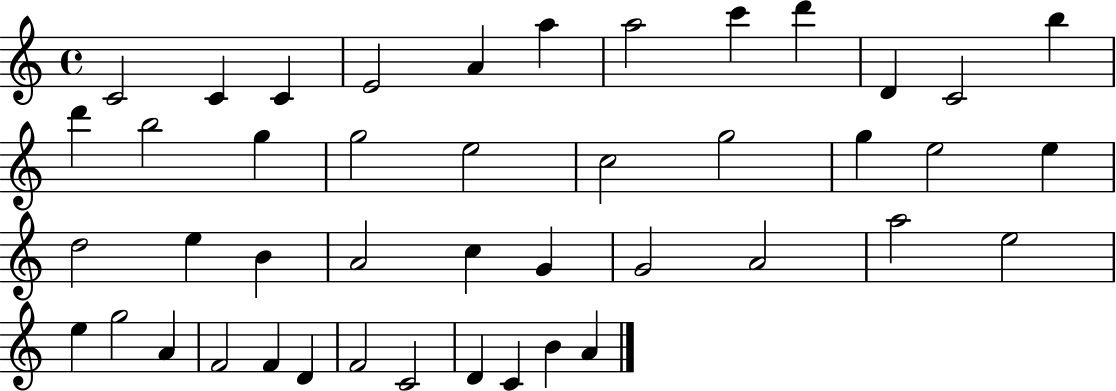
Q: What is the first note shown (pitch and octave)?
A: C4